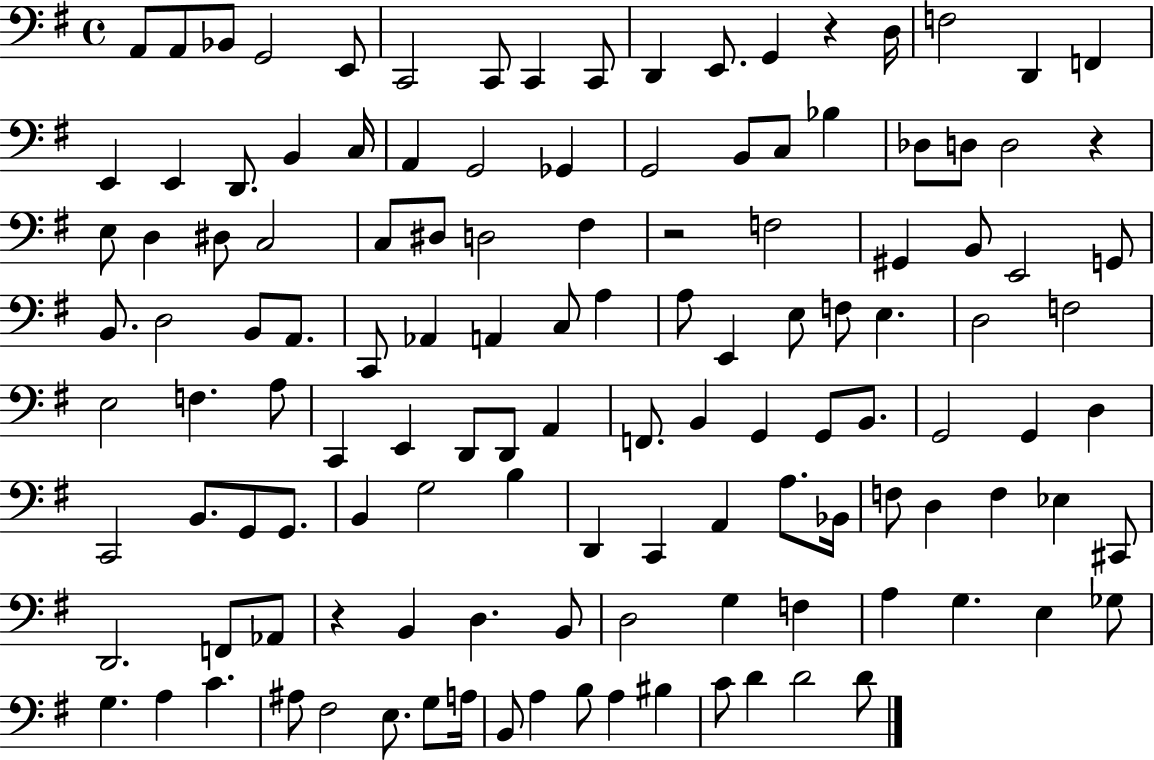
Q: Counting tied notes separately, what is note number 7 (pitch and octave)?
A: C2